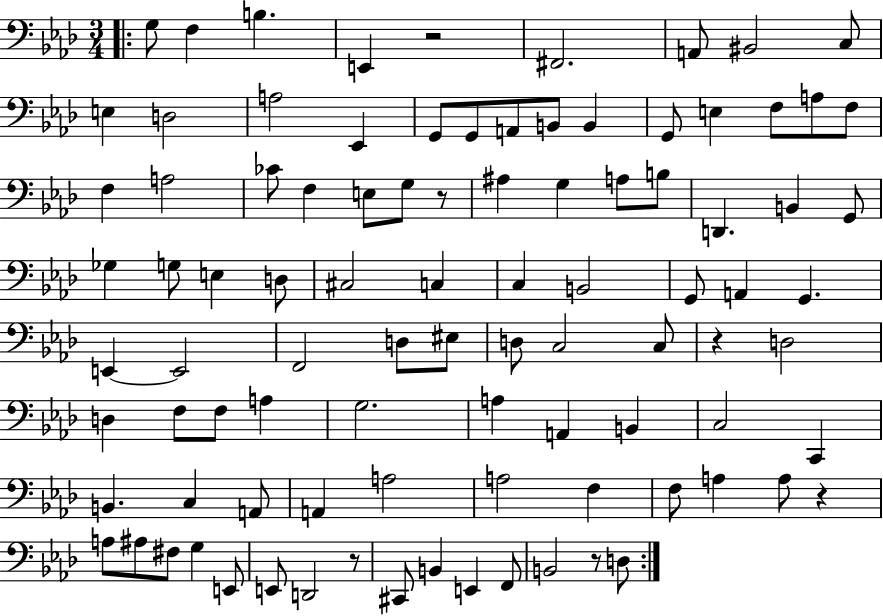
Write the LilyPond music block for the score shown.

{
  \clef bass
  \numericTimeSignature
  \time 3/4
  \key aes \major
  \repeat volta 2 { \bar ".|:" g8 f4 b4. | e,4 r2 | fis,2. | a,8 bis,2 c8 | \break e4 d2 | a2 ees,4 | g,8 g,8 a,8 b,8 b,4 | g,8 e4 f8 a8 f8 | \break f4 a2 | ces'8 f4 e8 g8 r8 | ais4 g4 a8 b8 | d,4. b,4 g,8 | \break ges4 g8 e4 d8 | cis2 c4 | c4 b,2 | g,8 a,4 g,4. | \break e,4~ e,2 | f,2 d8 eis8 | d8 c2 c8 | r4 d2 | \break d4 f8 f8 a4 | g2. | a4 a,4 b,4 | c2 c,4 | \break b,4. c4 a,8 | a,4 a2 | a2 f4 | f8 a4 a8 r4 | \break a8 ais8 fis8 g4 e,8 | e,8 d,2 r8 | cis,8 b,4 e,4 f,8 | b,2 r8 d8 | \break }
}